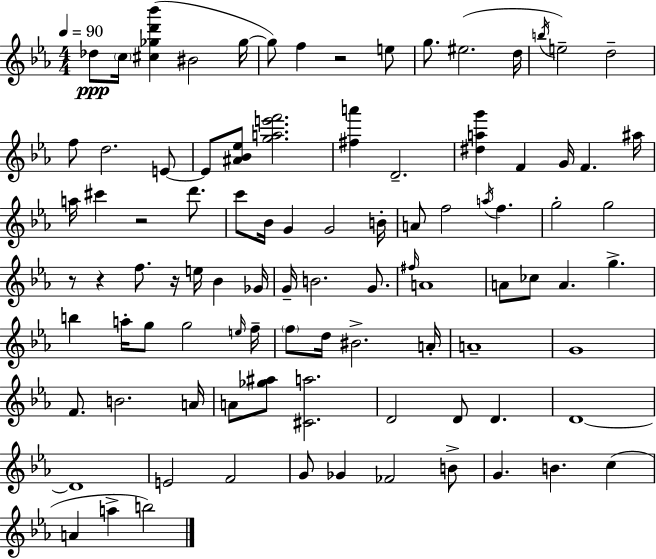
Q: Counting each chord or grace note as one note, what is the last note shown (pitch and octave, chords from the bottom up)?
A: B5